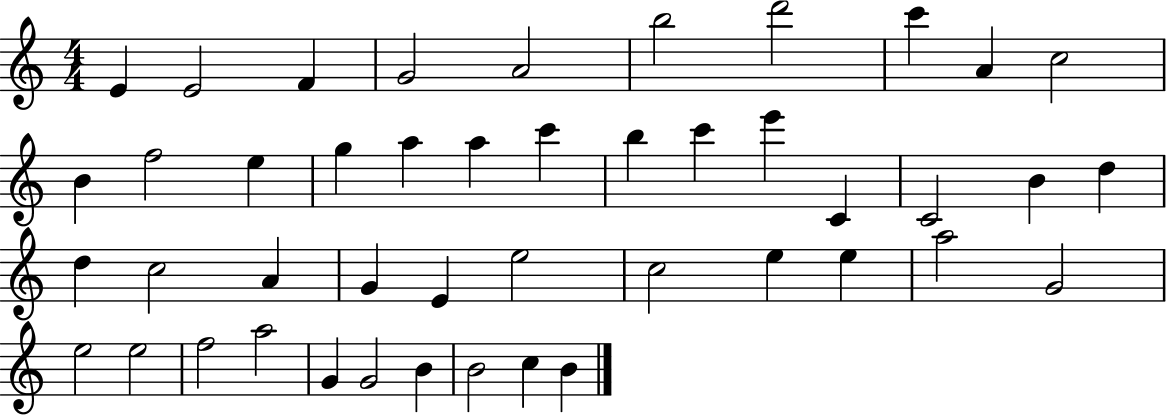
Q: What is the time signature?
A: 4/4